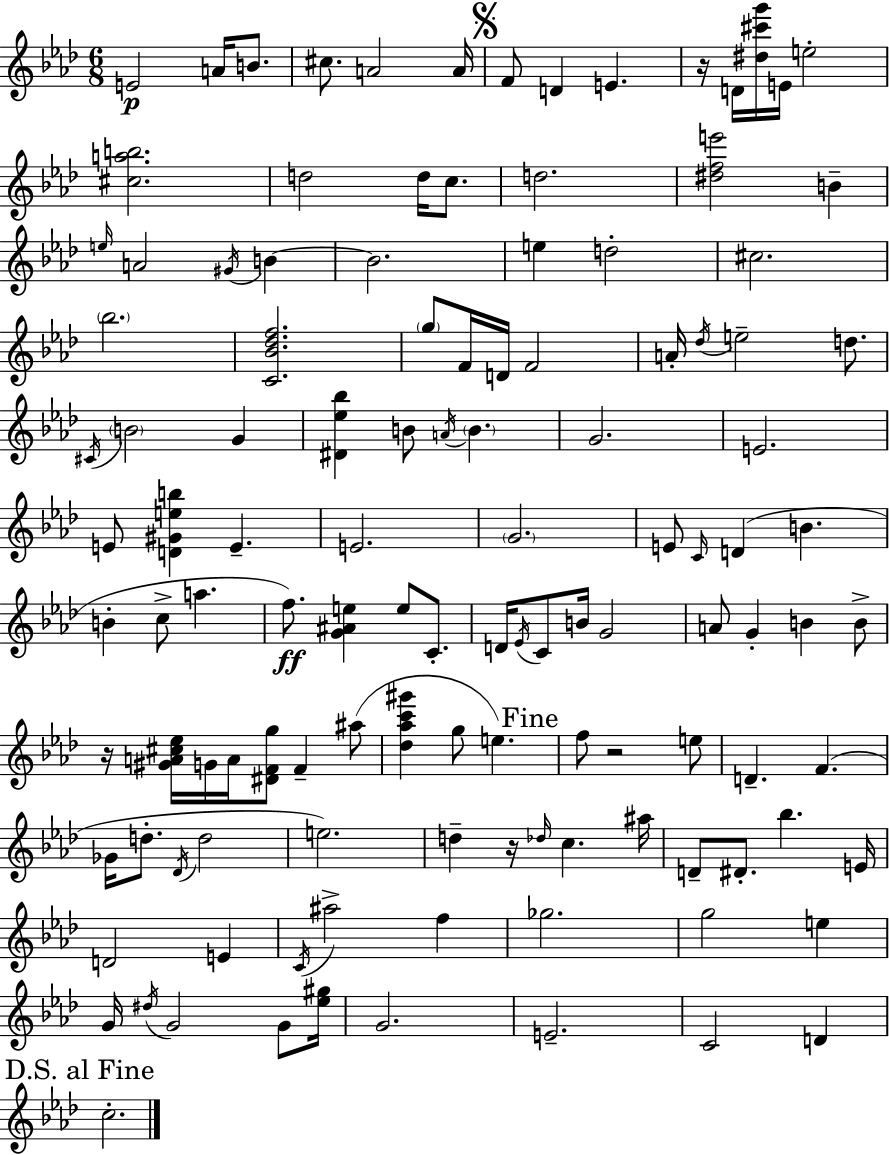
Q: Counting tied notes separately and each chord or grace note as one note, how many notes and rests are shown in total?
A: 120